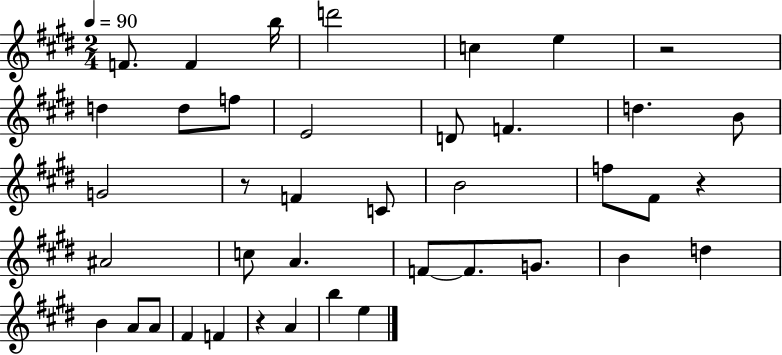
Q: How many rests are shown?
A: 4